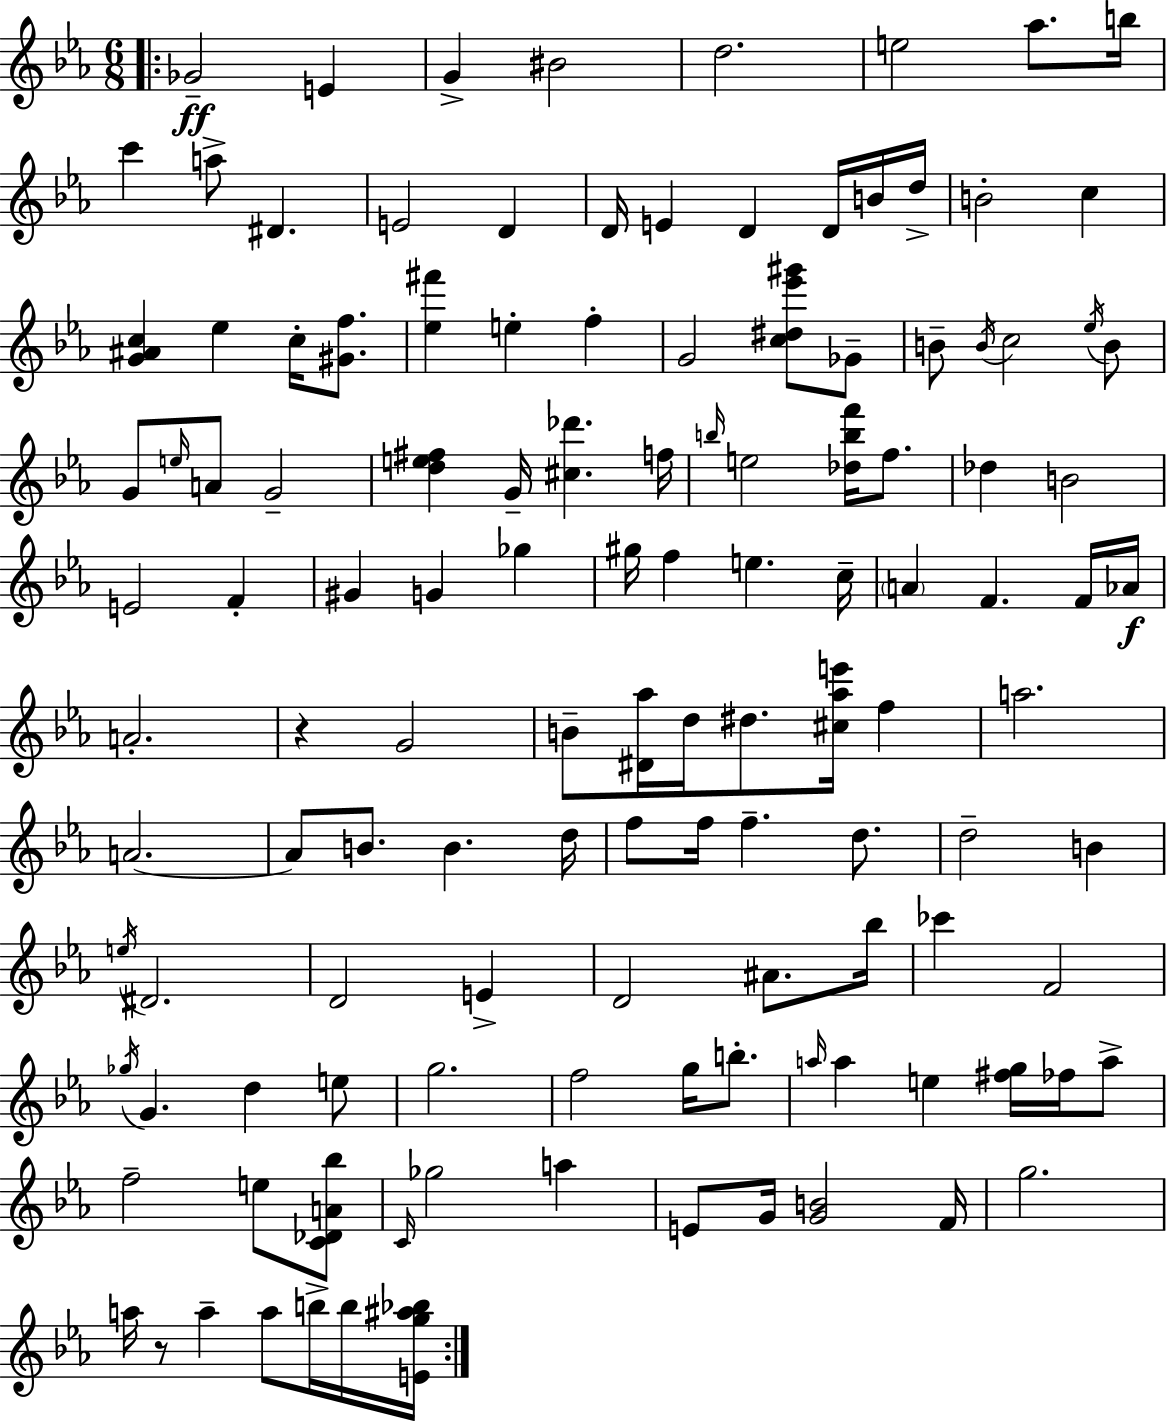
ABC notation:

X:1
T:
M:6/8
L:1/8
K:Eb
|: !ff!!tenuto!_G4 =E2 | !accent!G2 ^B4 | d6 | =e4 a3/2 =b/2 |
c'2 !accent!=a ^D3 | =E4 D2 | D/2 =E2 D2 D/2 =B/2 !accent!d/2 | .=B4 c2 |
[G^Ac]2 e2 .c/2 [^Gf]3/2 | [e^f']2 .=e2 .=f2 | G4 [c^de'^g'] !tenuto!_G | !tenuto!=B {/=B/2} c4 {/e/2} =B |
G {=e/2} =A !tenuto!G4 | [d=e^f]2 !tenuto!G/2 [^c_d']3 =f/2 | {=b/2} =e4 [_d=bf']/2 f3/2 | _d2 =B4 |
=E4 .F2 | ^G2 =G2 _g2 | ^g/2 f2 =e3 !tenuto!c/2 | =A2 F3 F/2 !f!_A/2 |
.=A6 | z2 G4 | !tenuto!=B [^Da]/2 =d/2 ^d3/2 [^ca=e']/2 f2 | =a6 |
=A6- | =A =B3/2 =B3 d/2 | f f/2 !tenuto!f3 d3/2 | !tenuto!d4 =B2 |
{/=e/2} ^D6 | D4 !accent!=E2 | D4 ^A3/2 b/2 | _c'2 F4 |
{/_g/2} =G3 d2 =e | g6 | f4 g/2 .=b3/2 | {=a/2} =a2 =e2 [^fg]/2 _f/2 !accent!=a |
!tenuto!f4 =e [C_D=Ab] | {C/2} _g4 =a2 | =E G/2 [G=B]4 F/2 | g6 |
=a/2 z !tenuto!=a2 =a !accent!=b/2 =b/2 [=Eg^a_b]/2 :|